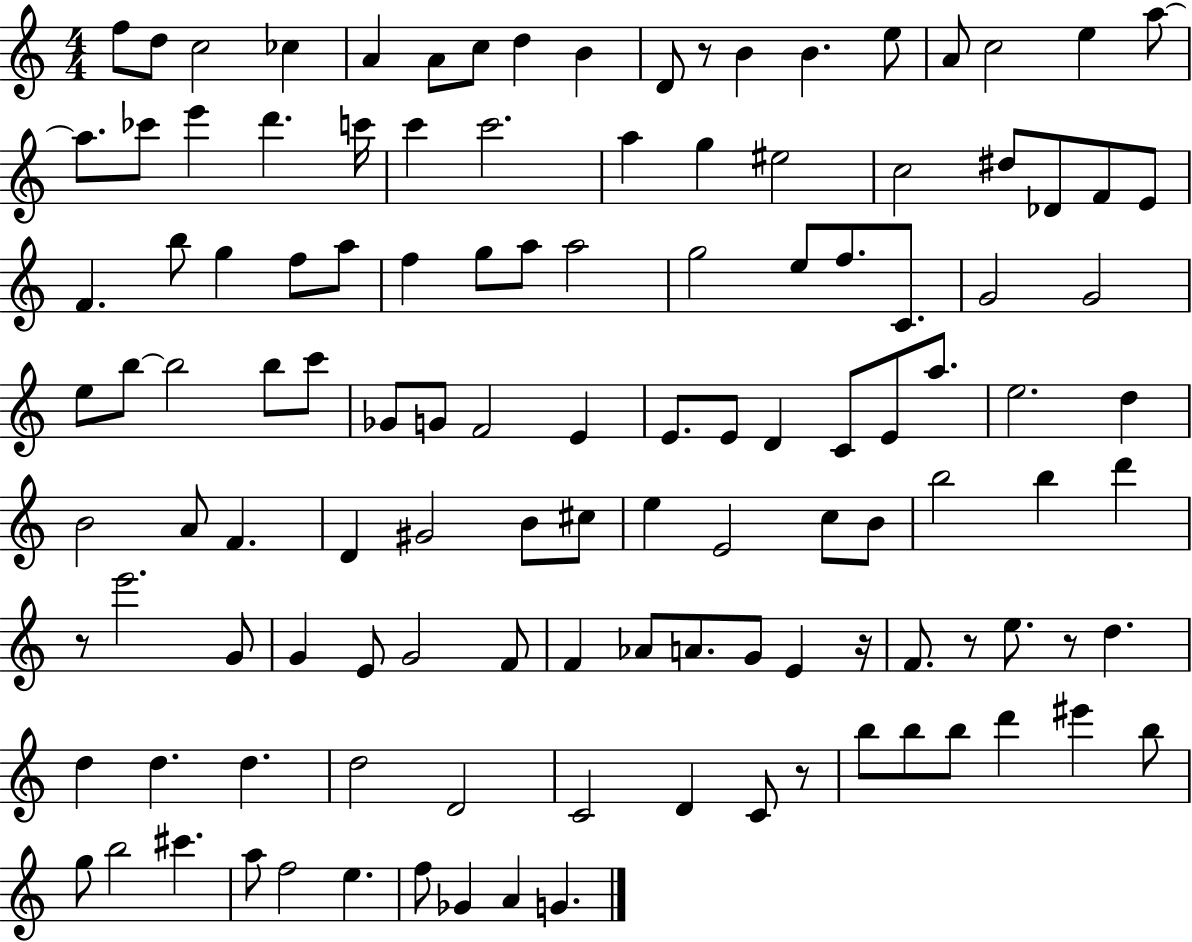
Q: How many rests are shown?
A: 6